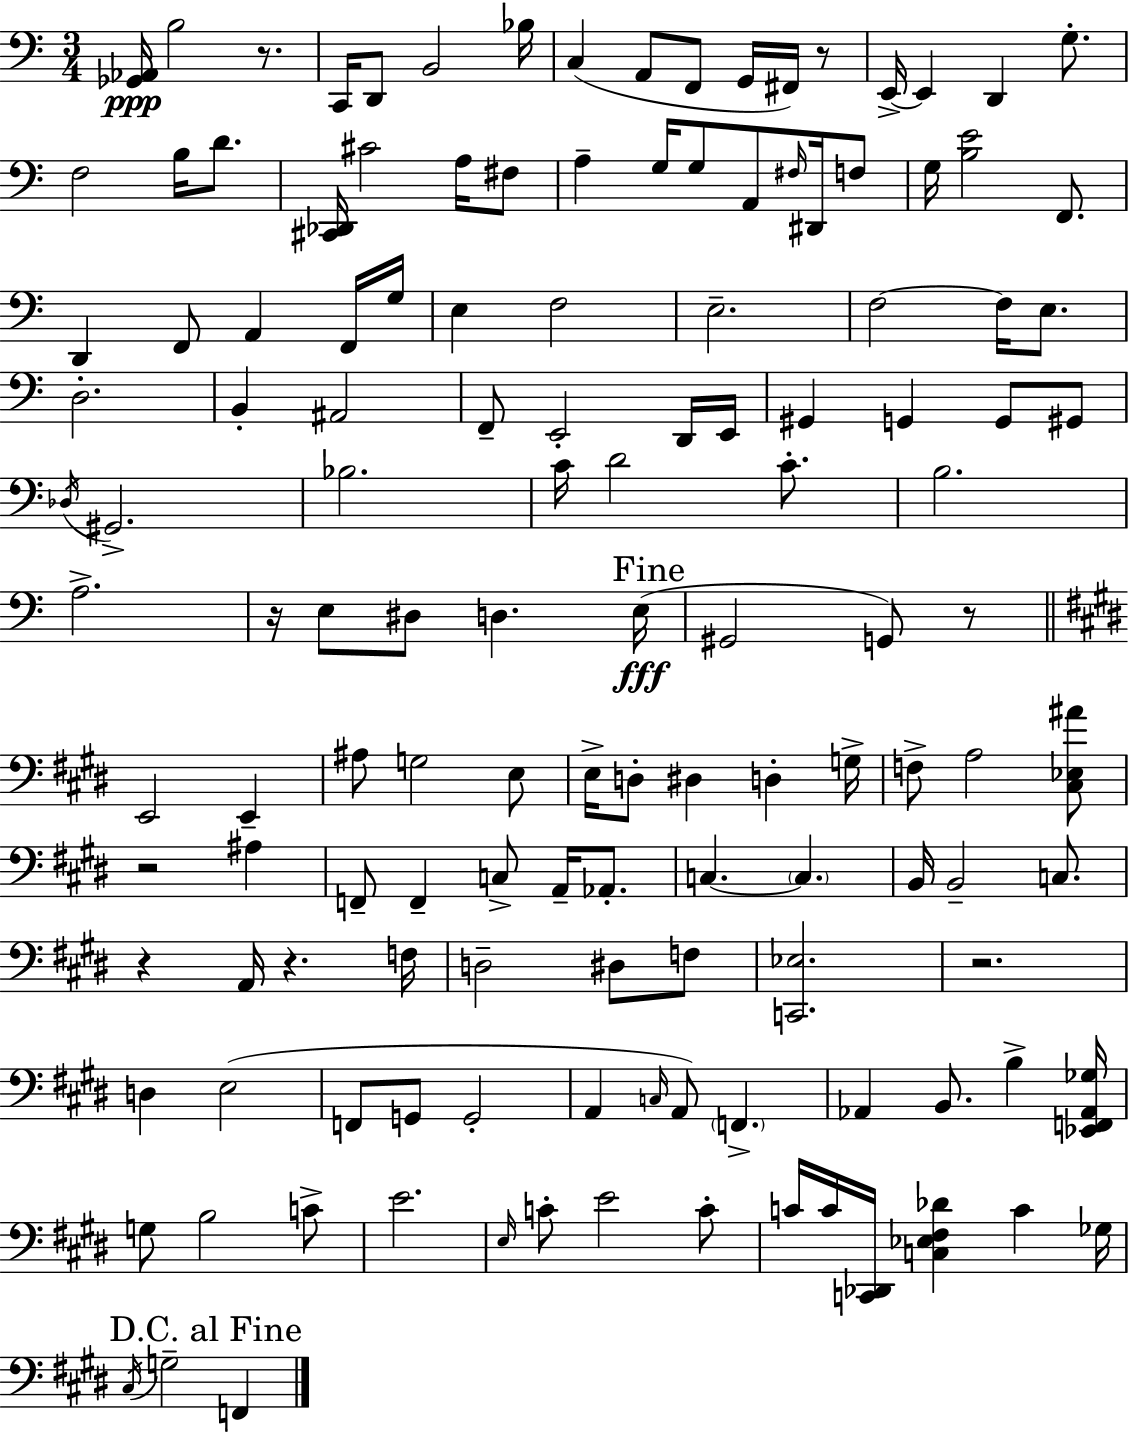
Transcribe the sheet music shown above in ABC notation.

X:1
T:
M:3/4
L:1/8
K:C clef=bass
!ppp![_G,,_A,,]/2 B,4 z3/2 | C,,/2 D,, B,,4 _B,/2 | (C,2 A,, F,, G,,/2 ^F,,/2) z | !accent!E,,/2- E,,2 D,,2 .G,3/2 |
F,4 B,/2 D3/2 | [^C,,_D,,]/2 ^C4 A,/2 ^F, | !tenuto!A,2 G,/2 G, A,, {^F,/2} ^D,,/2 =F, | G,/2 [B,E]4 F,,3/2 |
D,,2 F,, A,,2 F,,/2 G,/2 | E,2 F,4 | !tenuto!E,6 | F,4- F,/2 E,3/2 |
.D,6 | .B,,2 ^A,,4 | !tenuto!F,, .E,,4 D,,/2 E,,/2 | ^G,,2 =G,,2 =G,, ^G,, |
{/_D,/2} !accent!^G,,6 | _B,6 | C/2 D4 .C3/2 | B,6 |
!accent!A,6 | z/2 E, ^D, =D,3 (!fff!E,/2 "^Fine"| ^G,,4 =G,,) z ||
K:E clef=bass
E,,4 !tenuto!E,,2 | ^A, =G,4 E, | !accent!E,/2 .=D, ^D,2 .=D,2 !accent!=G,/2 | !accent!=F, A,4 [C,_E,^A] |
z4 ^A,2 | !tenuto!=F,, !tenuto!=F,,2 !accent!=C, !tenuto!A,,/2 ._A,,3/2 | =C,3- =C,3 | B,,/2 !tenuto!B,,4 =C,3/2 |
z2 A,,/2 z3 =F,/2 | !tenuto!=D,4 ^D, =F, | [=C,,_E,]6 | z6 |
=D,2 (E,4 | =F,, =G,, .=G,,4 | A,,2 {=C,/2} A,,) !accent!=F,,3 | _A,,2 B,,3/2 !accent!B,2 [_E,,=F,,_A,,_G,]/2 |
=G, B,4 !accent!=C | E6 | {E,/2} .=C E4 .=C | =C/2 =C/2 [=C,,_D,,]/2 [=C,_E,F,_D]2 =C2 _G,/2 |
{/C,/2} !tenuto!=G,4 =F,,2 "^D.C. al Fine"|]